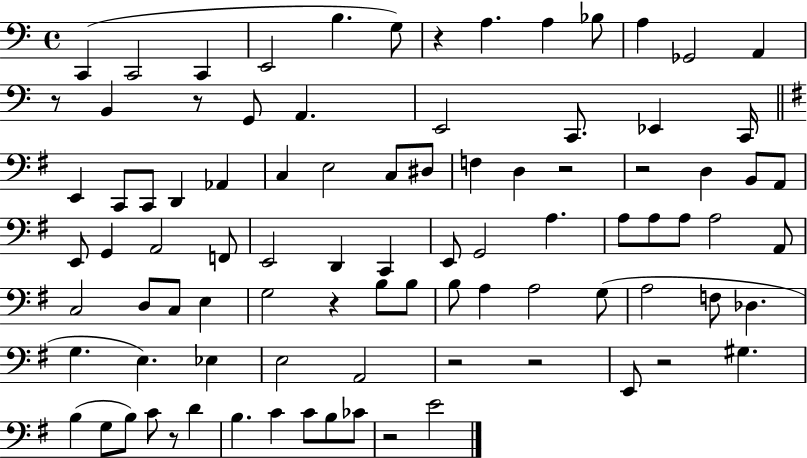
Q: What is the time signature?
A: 4/4